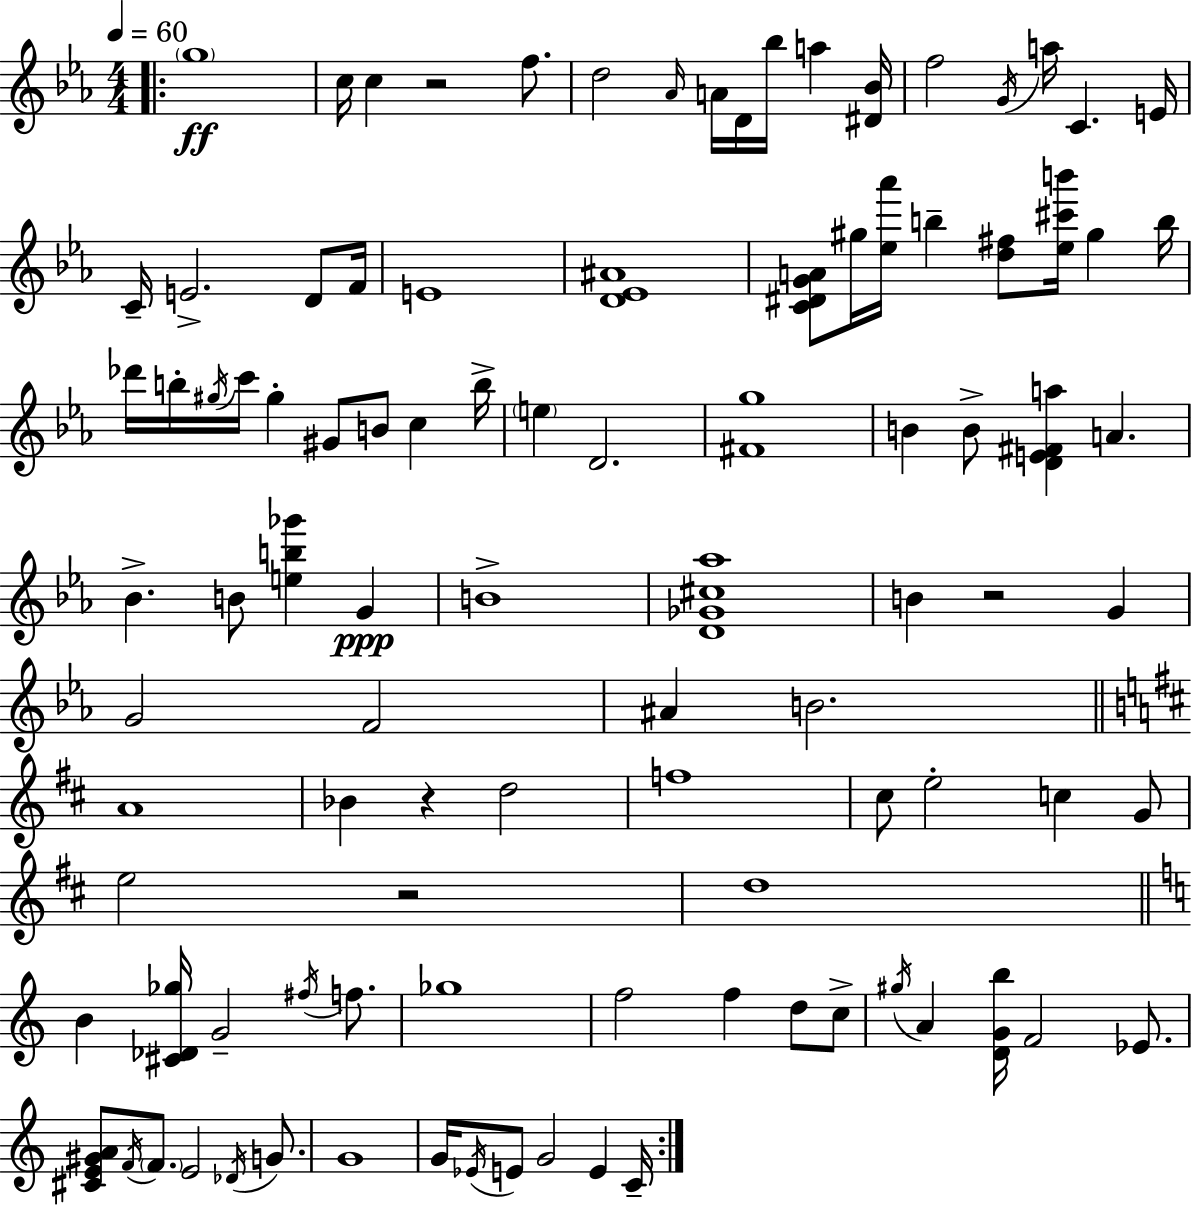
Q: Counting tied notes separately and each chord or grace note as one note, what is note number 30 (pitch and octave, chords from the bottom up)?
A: B5